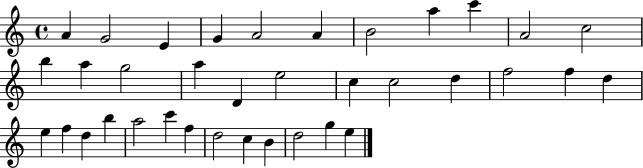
A4/q G4/h E4/q G4/q A4/h A4/q B4/h A5/q C6/q A4/h C5/h B5/q A5/q G5/h A5/q D4/q E5/h C5/q C5/h D5/q F5/h F5/q D5/q E5/q F5/q D5/q B5/q A5/h C6/q F5/q D5/h C5/q B4/q D5/h G5/q E5/q